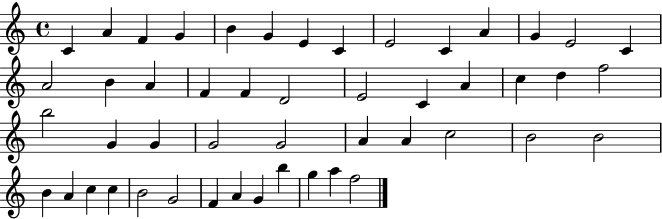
{
  \clef treble
  \time 4/4
  \defaultTimeSignature
  \key c \major
  c'4 a'4 f'4 g'4 | b'4 g'4 e'4 c'4 | e'2 c'4 a'4 | g'4 e'2 c'4 | \break a'2 b'4 a'4 | f'4 f'4 d'2 | e'2 c'4 a'4 | c''4 d''4 f''2 | \break b''2 g'4 g'4 | g'2 g'2 | a'4 a'4 c''2 | b'2 b'2 | \break b'4 a'4 c''4 c''4 | b'2 g'2 | f'4 a'4 g'4 b''4 | g''4 a''4 f''2 | \break \bar "|."
}